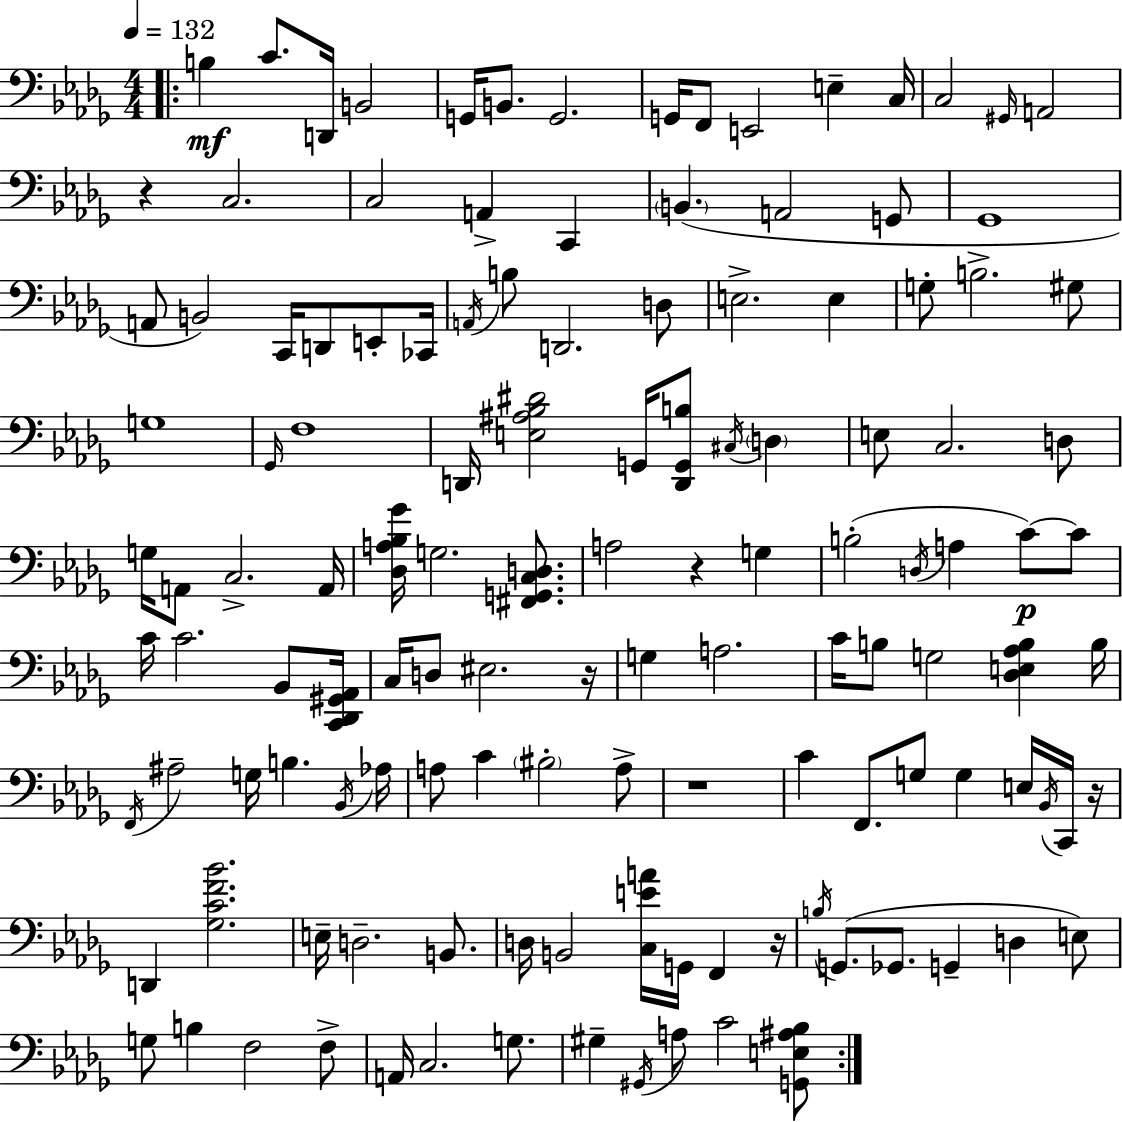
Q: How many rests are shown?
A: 6